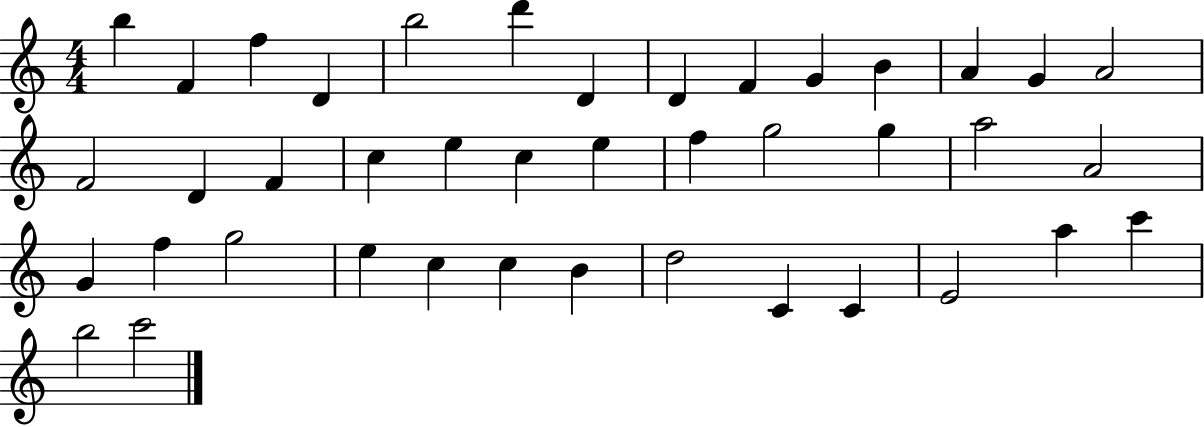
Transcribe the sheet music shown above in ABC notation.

X:1
T:
M:4/4
L:1/8
K:C
b2 F2 f2 D2 | b4 d'2 D2 | D2 F2 G2 B2 | A2 G2 A4 |
F4 D2 F2 | c2 e2 c2 e2 | f2 g4 g2 | a4 A4 |
G2 f2 g4 | e2 c2 c2 B2 | d4 C2 C2 | E4 a2 c'2 |
b4 c'4 |]